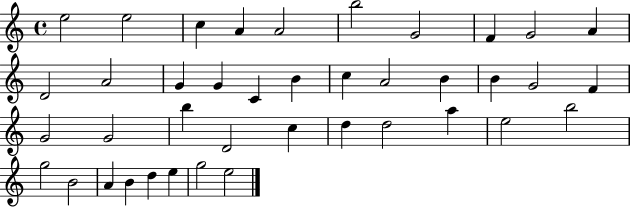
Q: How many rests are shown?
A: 0